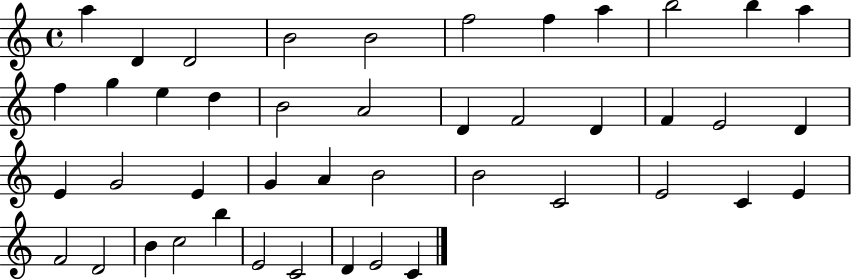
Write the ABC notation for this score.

X:1
T:
M:C
L:1/8
K:C
a2 D2 D4 | B4 B4 | f4 f2 a2 | b4 b2 a2 |
f2 g2 e2 d2 | B4 A4 | D2 F4 D2 | F2 E4 D2 |
E2 G4 E2 | G2 A2 B4 | B4 C4 | E4 C2 E2 |
F4 D4 | B2 c4 b2 | E4 C4 | D2 E4 C2 |]